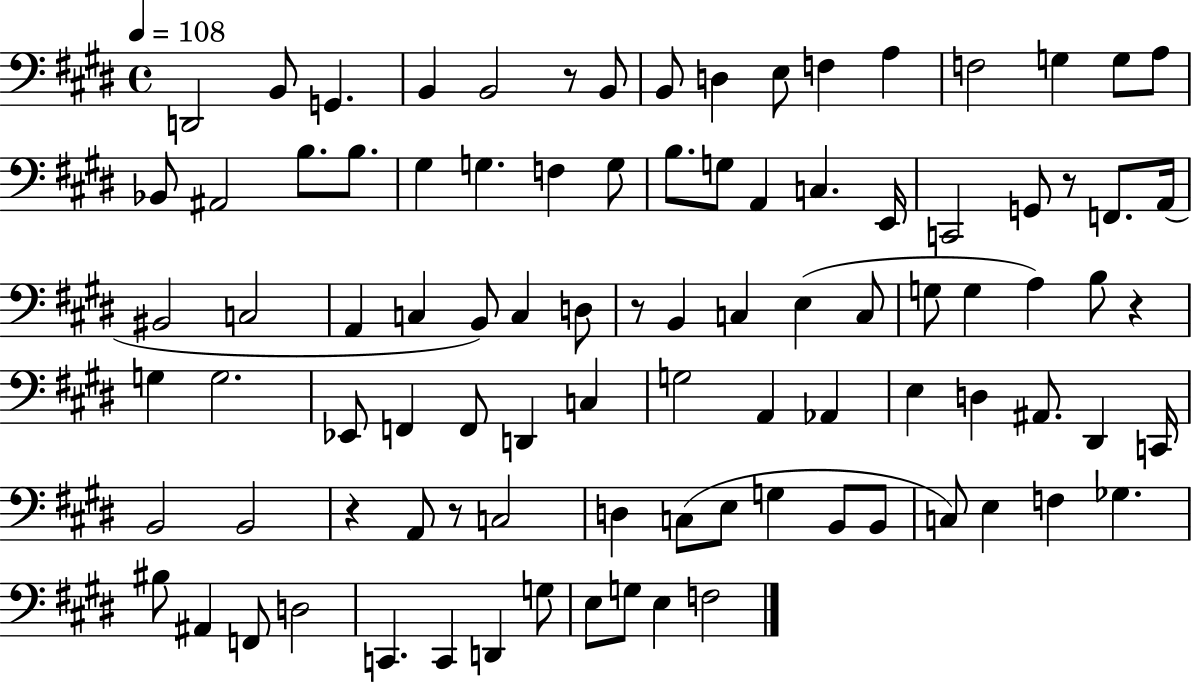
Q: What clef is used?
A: bass